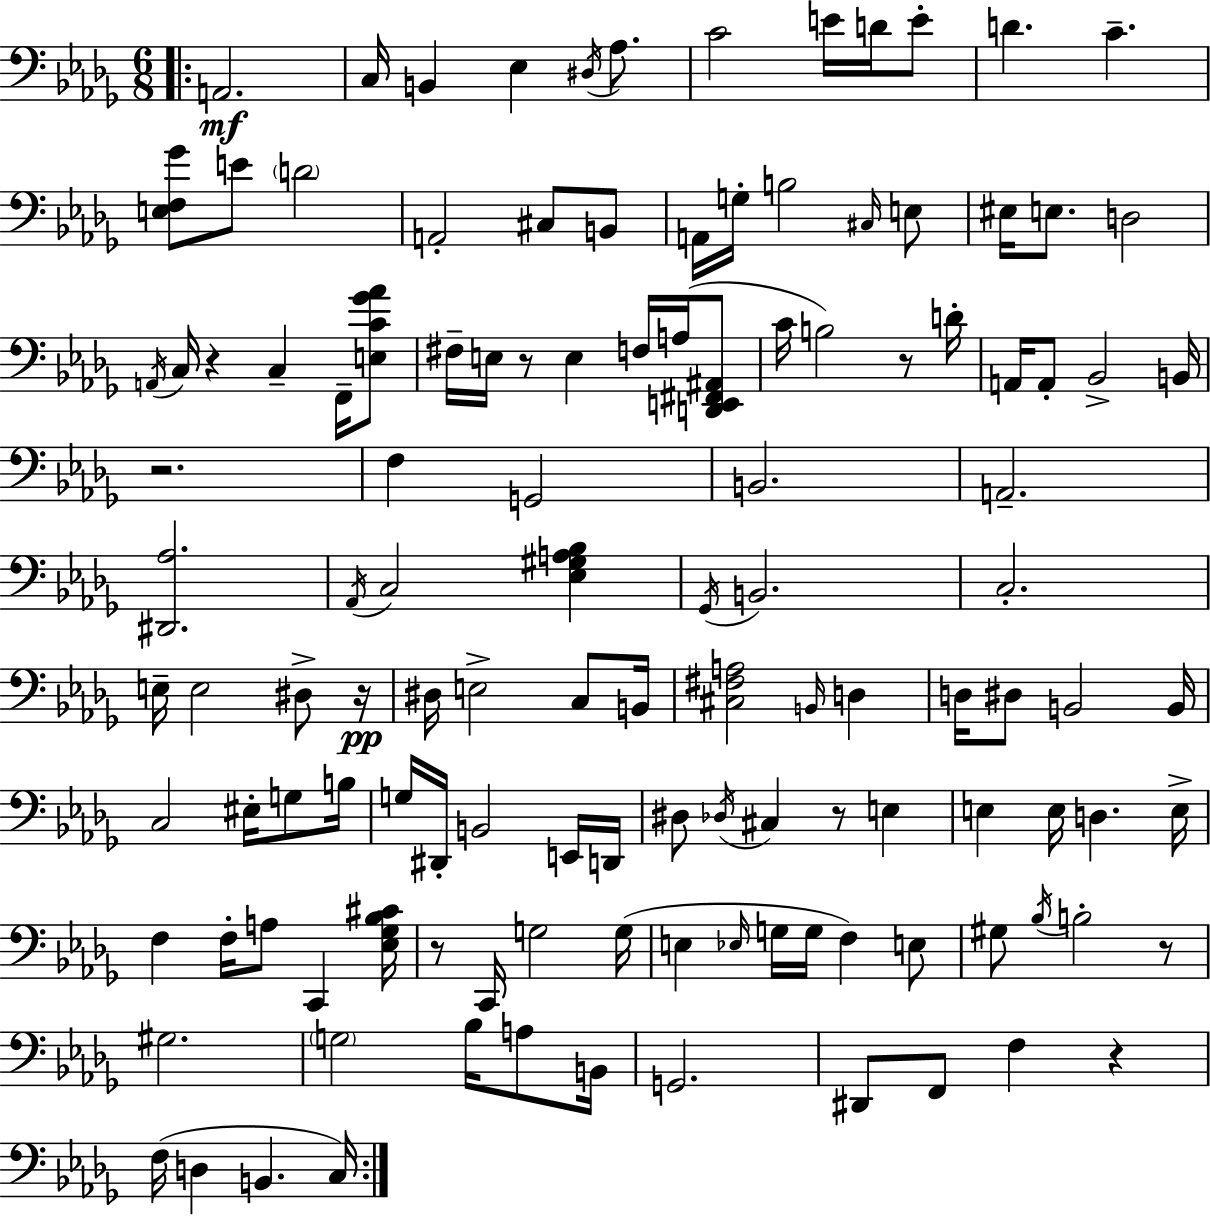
{
  \clef bass
  \numericTimeSignature
  \time 6/8
  \key bes \minor
  \repeat volta 2 { \bar ".|:" a,2.\mf | c16 b,4 ees4 \acciaccatura { dis16 } aes8. | c'2 e'16 d'16 e'8-. | d'4. c'4.-- | \break <e f ges'>8 e'8 \parenthesize d'2 | a,2-. cis8 b,8 | a,16 g16-. b2 \grace { cis16 } e8 | eis16 e8. d2 | \break \acciaccatura { a,16 } c16 r4 c4-- f,16-- <e c' ges' aes'>8 | fis16-- e16 r8 e4 f16 a16( <d, e, fis, ais,>8 | c'16 b2) r8 d'16-. | a,16 a,8-. bes,2-> b,16 | \break r2. | f4 g,2 | b,2. | a,2.-- | \break <dis, aes>2. | \acciaccatura { aes,16 } c2 <ees gis a bes>4 | \acciaccatura { ges,16 } b,2. | c2.-. | \break e16-- e2 dis8-> r16\pp | dis16 e2-> c8 b,16 | <cis fis a>2 \grace { b,16 } d4 | d16 dis8 b,2 b,16 | \break c2 eis16-. g8 b16 | g16 dis,16-. b,2 e,16 d,16 | dis8 \acciaccatura { des16 } cis4 r8 e4 | e4 e16 d4. e16-> | \break f4 f16-. a8 c,4 <ees ges bes cis'>16 | r8 c,16 g2 g16( | e4 \grace { ees16 } g16 g16 f4) e8 | gis8 \acciaccatura { bes16 } b2-. r8 | \break gis2. | \parenthesize g2 bes16 a8 b,16 | g,2. | dis,8 f,8 f4 r4 | \break f16( d4 b,4. c16) | }
}